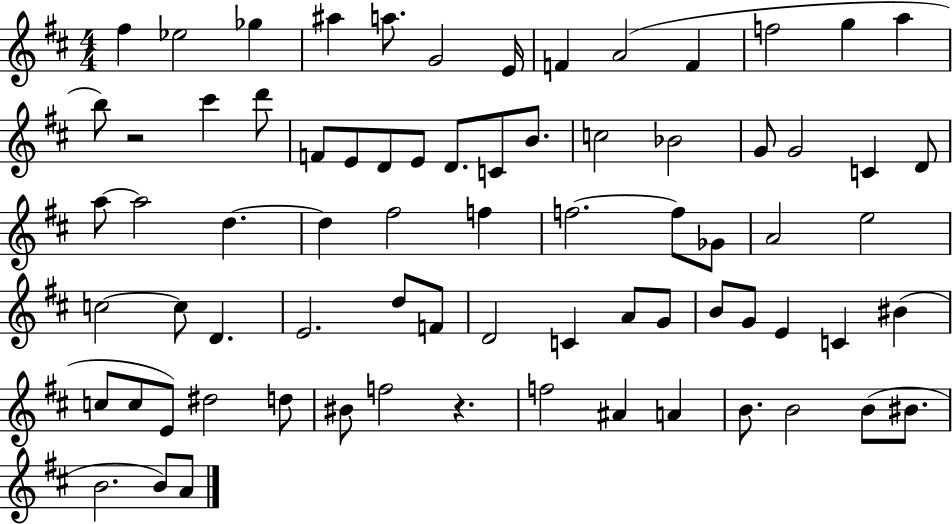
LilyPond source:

{
  \clef treble
  \numericTimeSignature
  \time 4/4
  \key d \major
  fis''4 ees''2 ges''4 | ais''4 a''8. g'2 e'16 | f'4 a'2( f'4 | f''2 g''4 a''4 | \break b''8) r2 cis'''4 d'''8 | f'8 e'8 d'8 e'8 d'8. c'8 b'8. | c''2 bes'2 | g'8 g'2 c'4 d'8 | \break a''8~ a''2 d''4.~ | d''4 fis''2 f''4 | f''2.~ f''8 ges'8 | a'2 e''2 | \break c''2~ c''8 d'4. | e'2. d''8 f'8 | d'2 c'4 a'8 g'8 | b'8 g'8 e'4 c'4 bis'4( | \break c''8 c''8 e'8) dis''2 d''8 | bis'8 f''2 r4. | f''2 ais'4 a'4 | b'8. b'2 b'8( bis'8. | \break b'2. b'8) a'8 | \bar "|."
}